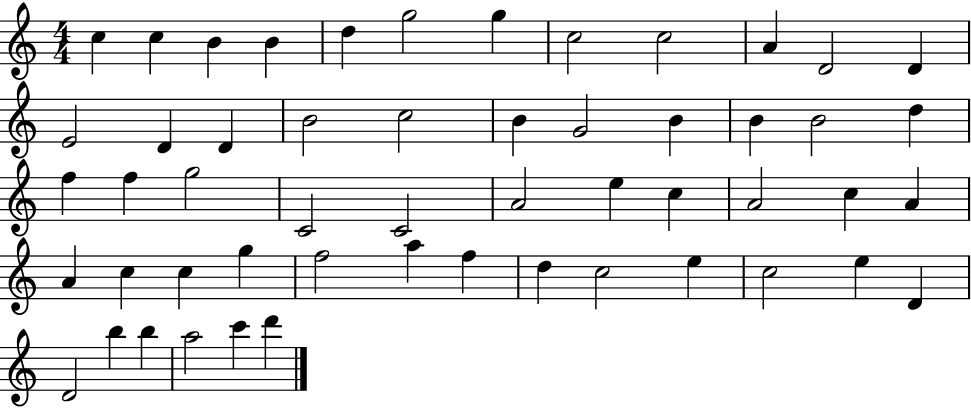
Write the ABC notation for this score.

X:1
T:
M:4/4
L:1/8
K:C
c2 c2 B2 B2 | d2 g4 g2 | c4 c4 | A2 D4 D2 |
E4 D2 D2 | B4 c4 | B2 G4 B2 | B2 B4 d2 |
f2 f2 g4 | C4 C4 | A4 e2 c2 | A4 c2 A2 |
A2 c2 c2 g2 | f4 a2 f2 | d2 c4 e2 | c4 e2 D2 |
D4 b2 b2 | a4 c'2 d'2 |]